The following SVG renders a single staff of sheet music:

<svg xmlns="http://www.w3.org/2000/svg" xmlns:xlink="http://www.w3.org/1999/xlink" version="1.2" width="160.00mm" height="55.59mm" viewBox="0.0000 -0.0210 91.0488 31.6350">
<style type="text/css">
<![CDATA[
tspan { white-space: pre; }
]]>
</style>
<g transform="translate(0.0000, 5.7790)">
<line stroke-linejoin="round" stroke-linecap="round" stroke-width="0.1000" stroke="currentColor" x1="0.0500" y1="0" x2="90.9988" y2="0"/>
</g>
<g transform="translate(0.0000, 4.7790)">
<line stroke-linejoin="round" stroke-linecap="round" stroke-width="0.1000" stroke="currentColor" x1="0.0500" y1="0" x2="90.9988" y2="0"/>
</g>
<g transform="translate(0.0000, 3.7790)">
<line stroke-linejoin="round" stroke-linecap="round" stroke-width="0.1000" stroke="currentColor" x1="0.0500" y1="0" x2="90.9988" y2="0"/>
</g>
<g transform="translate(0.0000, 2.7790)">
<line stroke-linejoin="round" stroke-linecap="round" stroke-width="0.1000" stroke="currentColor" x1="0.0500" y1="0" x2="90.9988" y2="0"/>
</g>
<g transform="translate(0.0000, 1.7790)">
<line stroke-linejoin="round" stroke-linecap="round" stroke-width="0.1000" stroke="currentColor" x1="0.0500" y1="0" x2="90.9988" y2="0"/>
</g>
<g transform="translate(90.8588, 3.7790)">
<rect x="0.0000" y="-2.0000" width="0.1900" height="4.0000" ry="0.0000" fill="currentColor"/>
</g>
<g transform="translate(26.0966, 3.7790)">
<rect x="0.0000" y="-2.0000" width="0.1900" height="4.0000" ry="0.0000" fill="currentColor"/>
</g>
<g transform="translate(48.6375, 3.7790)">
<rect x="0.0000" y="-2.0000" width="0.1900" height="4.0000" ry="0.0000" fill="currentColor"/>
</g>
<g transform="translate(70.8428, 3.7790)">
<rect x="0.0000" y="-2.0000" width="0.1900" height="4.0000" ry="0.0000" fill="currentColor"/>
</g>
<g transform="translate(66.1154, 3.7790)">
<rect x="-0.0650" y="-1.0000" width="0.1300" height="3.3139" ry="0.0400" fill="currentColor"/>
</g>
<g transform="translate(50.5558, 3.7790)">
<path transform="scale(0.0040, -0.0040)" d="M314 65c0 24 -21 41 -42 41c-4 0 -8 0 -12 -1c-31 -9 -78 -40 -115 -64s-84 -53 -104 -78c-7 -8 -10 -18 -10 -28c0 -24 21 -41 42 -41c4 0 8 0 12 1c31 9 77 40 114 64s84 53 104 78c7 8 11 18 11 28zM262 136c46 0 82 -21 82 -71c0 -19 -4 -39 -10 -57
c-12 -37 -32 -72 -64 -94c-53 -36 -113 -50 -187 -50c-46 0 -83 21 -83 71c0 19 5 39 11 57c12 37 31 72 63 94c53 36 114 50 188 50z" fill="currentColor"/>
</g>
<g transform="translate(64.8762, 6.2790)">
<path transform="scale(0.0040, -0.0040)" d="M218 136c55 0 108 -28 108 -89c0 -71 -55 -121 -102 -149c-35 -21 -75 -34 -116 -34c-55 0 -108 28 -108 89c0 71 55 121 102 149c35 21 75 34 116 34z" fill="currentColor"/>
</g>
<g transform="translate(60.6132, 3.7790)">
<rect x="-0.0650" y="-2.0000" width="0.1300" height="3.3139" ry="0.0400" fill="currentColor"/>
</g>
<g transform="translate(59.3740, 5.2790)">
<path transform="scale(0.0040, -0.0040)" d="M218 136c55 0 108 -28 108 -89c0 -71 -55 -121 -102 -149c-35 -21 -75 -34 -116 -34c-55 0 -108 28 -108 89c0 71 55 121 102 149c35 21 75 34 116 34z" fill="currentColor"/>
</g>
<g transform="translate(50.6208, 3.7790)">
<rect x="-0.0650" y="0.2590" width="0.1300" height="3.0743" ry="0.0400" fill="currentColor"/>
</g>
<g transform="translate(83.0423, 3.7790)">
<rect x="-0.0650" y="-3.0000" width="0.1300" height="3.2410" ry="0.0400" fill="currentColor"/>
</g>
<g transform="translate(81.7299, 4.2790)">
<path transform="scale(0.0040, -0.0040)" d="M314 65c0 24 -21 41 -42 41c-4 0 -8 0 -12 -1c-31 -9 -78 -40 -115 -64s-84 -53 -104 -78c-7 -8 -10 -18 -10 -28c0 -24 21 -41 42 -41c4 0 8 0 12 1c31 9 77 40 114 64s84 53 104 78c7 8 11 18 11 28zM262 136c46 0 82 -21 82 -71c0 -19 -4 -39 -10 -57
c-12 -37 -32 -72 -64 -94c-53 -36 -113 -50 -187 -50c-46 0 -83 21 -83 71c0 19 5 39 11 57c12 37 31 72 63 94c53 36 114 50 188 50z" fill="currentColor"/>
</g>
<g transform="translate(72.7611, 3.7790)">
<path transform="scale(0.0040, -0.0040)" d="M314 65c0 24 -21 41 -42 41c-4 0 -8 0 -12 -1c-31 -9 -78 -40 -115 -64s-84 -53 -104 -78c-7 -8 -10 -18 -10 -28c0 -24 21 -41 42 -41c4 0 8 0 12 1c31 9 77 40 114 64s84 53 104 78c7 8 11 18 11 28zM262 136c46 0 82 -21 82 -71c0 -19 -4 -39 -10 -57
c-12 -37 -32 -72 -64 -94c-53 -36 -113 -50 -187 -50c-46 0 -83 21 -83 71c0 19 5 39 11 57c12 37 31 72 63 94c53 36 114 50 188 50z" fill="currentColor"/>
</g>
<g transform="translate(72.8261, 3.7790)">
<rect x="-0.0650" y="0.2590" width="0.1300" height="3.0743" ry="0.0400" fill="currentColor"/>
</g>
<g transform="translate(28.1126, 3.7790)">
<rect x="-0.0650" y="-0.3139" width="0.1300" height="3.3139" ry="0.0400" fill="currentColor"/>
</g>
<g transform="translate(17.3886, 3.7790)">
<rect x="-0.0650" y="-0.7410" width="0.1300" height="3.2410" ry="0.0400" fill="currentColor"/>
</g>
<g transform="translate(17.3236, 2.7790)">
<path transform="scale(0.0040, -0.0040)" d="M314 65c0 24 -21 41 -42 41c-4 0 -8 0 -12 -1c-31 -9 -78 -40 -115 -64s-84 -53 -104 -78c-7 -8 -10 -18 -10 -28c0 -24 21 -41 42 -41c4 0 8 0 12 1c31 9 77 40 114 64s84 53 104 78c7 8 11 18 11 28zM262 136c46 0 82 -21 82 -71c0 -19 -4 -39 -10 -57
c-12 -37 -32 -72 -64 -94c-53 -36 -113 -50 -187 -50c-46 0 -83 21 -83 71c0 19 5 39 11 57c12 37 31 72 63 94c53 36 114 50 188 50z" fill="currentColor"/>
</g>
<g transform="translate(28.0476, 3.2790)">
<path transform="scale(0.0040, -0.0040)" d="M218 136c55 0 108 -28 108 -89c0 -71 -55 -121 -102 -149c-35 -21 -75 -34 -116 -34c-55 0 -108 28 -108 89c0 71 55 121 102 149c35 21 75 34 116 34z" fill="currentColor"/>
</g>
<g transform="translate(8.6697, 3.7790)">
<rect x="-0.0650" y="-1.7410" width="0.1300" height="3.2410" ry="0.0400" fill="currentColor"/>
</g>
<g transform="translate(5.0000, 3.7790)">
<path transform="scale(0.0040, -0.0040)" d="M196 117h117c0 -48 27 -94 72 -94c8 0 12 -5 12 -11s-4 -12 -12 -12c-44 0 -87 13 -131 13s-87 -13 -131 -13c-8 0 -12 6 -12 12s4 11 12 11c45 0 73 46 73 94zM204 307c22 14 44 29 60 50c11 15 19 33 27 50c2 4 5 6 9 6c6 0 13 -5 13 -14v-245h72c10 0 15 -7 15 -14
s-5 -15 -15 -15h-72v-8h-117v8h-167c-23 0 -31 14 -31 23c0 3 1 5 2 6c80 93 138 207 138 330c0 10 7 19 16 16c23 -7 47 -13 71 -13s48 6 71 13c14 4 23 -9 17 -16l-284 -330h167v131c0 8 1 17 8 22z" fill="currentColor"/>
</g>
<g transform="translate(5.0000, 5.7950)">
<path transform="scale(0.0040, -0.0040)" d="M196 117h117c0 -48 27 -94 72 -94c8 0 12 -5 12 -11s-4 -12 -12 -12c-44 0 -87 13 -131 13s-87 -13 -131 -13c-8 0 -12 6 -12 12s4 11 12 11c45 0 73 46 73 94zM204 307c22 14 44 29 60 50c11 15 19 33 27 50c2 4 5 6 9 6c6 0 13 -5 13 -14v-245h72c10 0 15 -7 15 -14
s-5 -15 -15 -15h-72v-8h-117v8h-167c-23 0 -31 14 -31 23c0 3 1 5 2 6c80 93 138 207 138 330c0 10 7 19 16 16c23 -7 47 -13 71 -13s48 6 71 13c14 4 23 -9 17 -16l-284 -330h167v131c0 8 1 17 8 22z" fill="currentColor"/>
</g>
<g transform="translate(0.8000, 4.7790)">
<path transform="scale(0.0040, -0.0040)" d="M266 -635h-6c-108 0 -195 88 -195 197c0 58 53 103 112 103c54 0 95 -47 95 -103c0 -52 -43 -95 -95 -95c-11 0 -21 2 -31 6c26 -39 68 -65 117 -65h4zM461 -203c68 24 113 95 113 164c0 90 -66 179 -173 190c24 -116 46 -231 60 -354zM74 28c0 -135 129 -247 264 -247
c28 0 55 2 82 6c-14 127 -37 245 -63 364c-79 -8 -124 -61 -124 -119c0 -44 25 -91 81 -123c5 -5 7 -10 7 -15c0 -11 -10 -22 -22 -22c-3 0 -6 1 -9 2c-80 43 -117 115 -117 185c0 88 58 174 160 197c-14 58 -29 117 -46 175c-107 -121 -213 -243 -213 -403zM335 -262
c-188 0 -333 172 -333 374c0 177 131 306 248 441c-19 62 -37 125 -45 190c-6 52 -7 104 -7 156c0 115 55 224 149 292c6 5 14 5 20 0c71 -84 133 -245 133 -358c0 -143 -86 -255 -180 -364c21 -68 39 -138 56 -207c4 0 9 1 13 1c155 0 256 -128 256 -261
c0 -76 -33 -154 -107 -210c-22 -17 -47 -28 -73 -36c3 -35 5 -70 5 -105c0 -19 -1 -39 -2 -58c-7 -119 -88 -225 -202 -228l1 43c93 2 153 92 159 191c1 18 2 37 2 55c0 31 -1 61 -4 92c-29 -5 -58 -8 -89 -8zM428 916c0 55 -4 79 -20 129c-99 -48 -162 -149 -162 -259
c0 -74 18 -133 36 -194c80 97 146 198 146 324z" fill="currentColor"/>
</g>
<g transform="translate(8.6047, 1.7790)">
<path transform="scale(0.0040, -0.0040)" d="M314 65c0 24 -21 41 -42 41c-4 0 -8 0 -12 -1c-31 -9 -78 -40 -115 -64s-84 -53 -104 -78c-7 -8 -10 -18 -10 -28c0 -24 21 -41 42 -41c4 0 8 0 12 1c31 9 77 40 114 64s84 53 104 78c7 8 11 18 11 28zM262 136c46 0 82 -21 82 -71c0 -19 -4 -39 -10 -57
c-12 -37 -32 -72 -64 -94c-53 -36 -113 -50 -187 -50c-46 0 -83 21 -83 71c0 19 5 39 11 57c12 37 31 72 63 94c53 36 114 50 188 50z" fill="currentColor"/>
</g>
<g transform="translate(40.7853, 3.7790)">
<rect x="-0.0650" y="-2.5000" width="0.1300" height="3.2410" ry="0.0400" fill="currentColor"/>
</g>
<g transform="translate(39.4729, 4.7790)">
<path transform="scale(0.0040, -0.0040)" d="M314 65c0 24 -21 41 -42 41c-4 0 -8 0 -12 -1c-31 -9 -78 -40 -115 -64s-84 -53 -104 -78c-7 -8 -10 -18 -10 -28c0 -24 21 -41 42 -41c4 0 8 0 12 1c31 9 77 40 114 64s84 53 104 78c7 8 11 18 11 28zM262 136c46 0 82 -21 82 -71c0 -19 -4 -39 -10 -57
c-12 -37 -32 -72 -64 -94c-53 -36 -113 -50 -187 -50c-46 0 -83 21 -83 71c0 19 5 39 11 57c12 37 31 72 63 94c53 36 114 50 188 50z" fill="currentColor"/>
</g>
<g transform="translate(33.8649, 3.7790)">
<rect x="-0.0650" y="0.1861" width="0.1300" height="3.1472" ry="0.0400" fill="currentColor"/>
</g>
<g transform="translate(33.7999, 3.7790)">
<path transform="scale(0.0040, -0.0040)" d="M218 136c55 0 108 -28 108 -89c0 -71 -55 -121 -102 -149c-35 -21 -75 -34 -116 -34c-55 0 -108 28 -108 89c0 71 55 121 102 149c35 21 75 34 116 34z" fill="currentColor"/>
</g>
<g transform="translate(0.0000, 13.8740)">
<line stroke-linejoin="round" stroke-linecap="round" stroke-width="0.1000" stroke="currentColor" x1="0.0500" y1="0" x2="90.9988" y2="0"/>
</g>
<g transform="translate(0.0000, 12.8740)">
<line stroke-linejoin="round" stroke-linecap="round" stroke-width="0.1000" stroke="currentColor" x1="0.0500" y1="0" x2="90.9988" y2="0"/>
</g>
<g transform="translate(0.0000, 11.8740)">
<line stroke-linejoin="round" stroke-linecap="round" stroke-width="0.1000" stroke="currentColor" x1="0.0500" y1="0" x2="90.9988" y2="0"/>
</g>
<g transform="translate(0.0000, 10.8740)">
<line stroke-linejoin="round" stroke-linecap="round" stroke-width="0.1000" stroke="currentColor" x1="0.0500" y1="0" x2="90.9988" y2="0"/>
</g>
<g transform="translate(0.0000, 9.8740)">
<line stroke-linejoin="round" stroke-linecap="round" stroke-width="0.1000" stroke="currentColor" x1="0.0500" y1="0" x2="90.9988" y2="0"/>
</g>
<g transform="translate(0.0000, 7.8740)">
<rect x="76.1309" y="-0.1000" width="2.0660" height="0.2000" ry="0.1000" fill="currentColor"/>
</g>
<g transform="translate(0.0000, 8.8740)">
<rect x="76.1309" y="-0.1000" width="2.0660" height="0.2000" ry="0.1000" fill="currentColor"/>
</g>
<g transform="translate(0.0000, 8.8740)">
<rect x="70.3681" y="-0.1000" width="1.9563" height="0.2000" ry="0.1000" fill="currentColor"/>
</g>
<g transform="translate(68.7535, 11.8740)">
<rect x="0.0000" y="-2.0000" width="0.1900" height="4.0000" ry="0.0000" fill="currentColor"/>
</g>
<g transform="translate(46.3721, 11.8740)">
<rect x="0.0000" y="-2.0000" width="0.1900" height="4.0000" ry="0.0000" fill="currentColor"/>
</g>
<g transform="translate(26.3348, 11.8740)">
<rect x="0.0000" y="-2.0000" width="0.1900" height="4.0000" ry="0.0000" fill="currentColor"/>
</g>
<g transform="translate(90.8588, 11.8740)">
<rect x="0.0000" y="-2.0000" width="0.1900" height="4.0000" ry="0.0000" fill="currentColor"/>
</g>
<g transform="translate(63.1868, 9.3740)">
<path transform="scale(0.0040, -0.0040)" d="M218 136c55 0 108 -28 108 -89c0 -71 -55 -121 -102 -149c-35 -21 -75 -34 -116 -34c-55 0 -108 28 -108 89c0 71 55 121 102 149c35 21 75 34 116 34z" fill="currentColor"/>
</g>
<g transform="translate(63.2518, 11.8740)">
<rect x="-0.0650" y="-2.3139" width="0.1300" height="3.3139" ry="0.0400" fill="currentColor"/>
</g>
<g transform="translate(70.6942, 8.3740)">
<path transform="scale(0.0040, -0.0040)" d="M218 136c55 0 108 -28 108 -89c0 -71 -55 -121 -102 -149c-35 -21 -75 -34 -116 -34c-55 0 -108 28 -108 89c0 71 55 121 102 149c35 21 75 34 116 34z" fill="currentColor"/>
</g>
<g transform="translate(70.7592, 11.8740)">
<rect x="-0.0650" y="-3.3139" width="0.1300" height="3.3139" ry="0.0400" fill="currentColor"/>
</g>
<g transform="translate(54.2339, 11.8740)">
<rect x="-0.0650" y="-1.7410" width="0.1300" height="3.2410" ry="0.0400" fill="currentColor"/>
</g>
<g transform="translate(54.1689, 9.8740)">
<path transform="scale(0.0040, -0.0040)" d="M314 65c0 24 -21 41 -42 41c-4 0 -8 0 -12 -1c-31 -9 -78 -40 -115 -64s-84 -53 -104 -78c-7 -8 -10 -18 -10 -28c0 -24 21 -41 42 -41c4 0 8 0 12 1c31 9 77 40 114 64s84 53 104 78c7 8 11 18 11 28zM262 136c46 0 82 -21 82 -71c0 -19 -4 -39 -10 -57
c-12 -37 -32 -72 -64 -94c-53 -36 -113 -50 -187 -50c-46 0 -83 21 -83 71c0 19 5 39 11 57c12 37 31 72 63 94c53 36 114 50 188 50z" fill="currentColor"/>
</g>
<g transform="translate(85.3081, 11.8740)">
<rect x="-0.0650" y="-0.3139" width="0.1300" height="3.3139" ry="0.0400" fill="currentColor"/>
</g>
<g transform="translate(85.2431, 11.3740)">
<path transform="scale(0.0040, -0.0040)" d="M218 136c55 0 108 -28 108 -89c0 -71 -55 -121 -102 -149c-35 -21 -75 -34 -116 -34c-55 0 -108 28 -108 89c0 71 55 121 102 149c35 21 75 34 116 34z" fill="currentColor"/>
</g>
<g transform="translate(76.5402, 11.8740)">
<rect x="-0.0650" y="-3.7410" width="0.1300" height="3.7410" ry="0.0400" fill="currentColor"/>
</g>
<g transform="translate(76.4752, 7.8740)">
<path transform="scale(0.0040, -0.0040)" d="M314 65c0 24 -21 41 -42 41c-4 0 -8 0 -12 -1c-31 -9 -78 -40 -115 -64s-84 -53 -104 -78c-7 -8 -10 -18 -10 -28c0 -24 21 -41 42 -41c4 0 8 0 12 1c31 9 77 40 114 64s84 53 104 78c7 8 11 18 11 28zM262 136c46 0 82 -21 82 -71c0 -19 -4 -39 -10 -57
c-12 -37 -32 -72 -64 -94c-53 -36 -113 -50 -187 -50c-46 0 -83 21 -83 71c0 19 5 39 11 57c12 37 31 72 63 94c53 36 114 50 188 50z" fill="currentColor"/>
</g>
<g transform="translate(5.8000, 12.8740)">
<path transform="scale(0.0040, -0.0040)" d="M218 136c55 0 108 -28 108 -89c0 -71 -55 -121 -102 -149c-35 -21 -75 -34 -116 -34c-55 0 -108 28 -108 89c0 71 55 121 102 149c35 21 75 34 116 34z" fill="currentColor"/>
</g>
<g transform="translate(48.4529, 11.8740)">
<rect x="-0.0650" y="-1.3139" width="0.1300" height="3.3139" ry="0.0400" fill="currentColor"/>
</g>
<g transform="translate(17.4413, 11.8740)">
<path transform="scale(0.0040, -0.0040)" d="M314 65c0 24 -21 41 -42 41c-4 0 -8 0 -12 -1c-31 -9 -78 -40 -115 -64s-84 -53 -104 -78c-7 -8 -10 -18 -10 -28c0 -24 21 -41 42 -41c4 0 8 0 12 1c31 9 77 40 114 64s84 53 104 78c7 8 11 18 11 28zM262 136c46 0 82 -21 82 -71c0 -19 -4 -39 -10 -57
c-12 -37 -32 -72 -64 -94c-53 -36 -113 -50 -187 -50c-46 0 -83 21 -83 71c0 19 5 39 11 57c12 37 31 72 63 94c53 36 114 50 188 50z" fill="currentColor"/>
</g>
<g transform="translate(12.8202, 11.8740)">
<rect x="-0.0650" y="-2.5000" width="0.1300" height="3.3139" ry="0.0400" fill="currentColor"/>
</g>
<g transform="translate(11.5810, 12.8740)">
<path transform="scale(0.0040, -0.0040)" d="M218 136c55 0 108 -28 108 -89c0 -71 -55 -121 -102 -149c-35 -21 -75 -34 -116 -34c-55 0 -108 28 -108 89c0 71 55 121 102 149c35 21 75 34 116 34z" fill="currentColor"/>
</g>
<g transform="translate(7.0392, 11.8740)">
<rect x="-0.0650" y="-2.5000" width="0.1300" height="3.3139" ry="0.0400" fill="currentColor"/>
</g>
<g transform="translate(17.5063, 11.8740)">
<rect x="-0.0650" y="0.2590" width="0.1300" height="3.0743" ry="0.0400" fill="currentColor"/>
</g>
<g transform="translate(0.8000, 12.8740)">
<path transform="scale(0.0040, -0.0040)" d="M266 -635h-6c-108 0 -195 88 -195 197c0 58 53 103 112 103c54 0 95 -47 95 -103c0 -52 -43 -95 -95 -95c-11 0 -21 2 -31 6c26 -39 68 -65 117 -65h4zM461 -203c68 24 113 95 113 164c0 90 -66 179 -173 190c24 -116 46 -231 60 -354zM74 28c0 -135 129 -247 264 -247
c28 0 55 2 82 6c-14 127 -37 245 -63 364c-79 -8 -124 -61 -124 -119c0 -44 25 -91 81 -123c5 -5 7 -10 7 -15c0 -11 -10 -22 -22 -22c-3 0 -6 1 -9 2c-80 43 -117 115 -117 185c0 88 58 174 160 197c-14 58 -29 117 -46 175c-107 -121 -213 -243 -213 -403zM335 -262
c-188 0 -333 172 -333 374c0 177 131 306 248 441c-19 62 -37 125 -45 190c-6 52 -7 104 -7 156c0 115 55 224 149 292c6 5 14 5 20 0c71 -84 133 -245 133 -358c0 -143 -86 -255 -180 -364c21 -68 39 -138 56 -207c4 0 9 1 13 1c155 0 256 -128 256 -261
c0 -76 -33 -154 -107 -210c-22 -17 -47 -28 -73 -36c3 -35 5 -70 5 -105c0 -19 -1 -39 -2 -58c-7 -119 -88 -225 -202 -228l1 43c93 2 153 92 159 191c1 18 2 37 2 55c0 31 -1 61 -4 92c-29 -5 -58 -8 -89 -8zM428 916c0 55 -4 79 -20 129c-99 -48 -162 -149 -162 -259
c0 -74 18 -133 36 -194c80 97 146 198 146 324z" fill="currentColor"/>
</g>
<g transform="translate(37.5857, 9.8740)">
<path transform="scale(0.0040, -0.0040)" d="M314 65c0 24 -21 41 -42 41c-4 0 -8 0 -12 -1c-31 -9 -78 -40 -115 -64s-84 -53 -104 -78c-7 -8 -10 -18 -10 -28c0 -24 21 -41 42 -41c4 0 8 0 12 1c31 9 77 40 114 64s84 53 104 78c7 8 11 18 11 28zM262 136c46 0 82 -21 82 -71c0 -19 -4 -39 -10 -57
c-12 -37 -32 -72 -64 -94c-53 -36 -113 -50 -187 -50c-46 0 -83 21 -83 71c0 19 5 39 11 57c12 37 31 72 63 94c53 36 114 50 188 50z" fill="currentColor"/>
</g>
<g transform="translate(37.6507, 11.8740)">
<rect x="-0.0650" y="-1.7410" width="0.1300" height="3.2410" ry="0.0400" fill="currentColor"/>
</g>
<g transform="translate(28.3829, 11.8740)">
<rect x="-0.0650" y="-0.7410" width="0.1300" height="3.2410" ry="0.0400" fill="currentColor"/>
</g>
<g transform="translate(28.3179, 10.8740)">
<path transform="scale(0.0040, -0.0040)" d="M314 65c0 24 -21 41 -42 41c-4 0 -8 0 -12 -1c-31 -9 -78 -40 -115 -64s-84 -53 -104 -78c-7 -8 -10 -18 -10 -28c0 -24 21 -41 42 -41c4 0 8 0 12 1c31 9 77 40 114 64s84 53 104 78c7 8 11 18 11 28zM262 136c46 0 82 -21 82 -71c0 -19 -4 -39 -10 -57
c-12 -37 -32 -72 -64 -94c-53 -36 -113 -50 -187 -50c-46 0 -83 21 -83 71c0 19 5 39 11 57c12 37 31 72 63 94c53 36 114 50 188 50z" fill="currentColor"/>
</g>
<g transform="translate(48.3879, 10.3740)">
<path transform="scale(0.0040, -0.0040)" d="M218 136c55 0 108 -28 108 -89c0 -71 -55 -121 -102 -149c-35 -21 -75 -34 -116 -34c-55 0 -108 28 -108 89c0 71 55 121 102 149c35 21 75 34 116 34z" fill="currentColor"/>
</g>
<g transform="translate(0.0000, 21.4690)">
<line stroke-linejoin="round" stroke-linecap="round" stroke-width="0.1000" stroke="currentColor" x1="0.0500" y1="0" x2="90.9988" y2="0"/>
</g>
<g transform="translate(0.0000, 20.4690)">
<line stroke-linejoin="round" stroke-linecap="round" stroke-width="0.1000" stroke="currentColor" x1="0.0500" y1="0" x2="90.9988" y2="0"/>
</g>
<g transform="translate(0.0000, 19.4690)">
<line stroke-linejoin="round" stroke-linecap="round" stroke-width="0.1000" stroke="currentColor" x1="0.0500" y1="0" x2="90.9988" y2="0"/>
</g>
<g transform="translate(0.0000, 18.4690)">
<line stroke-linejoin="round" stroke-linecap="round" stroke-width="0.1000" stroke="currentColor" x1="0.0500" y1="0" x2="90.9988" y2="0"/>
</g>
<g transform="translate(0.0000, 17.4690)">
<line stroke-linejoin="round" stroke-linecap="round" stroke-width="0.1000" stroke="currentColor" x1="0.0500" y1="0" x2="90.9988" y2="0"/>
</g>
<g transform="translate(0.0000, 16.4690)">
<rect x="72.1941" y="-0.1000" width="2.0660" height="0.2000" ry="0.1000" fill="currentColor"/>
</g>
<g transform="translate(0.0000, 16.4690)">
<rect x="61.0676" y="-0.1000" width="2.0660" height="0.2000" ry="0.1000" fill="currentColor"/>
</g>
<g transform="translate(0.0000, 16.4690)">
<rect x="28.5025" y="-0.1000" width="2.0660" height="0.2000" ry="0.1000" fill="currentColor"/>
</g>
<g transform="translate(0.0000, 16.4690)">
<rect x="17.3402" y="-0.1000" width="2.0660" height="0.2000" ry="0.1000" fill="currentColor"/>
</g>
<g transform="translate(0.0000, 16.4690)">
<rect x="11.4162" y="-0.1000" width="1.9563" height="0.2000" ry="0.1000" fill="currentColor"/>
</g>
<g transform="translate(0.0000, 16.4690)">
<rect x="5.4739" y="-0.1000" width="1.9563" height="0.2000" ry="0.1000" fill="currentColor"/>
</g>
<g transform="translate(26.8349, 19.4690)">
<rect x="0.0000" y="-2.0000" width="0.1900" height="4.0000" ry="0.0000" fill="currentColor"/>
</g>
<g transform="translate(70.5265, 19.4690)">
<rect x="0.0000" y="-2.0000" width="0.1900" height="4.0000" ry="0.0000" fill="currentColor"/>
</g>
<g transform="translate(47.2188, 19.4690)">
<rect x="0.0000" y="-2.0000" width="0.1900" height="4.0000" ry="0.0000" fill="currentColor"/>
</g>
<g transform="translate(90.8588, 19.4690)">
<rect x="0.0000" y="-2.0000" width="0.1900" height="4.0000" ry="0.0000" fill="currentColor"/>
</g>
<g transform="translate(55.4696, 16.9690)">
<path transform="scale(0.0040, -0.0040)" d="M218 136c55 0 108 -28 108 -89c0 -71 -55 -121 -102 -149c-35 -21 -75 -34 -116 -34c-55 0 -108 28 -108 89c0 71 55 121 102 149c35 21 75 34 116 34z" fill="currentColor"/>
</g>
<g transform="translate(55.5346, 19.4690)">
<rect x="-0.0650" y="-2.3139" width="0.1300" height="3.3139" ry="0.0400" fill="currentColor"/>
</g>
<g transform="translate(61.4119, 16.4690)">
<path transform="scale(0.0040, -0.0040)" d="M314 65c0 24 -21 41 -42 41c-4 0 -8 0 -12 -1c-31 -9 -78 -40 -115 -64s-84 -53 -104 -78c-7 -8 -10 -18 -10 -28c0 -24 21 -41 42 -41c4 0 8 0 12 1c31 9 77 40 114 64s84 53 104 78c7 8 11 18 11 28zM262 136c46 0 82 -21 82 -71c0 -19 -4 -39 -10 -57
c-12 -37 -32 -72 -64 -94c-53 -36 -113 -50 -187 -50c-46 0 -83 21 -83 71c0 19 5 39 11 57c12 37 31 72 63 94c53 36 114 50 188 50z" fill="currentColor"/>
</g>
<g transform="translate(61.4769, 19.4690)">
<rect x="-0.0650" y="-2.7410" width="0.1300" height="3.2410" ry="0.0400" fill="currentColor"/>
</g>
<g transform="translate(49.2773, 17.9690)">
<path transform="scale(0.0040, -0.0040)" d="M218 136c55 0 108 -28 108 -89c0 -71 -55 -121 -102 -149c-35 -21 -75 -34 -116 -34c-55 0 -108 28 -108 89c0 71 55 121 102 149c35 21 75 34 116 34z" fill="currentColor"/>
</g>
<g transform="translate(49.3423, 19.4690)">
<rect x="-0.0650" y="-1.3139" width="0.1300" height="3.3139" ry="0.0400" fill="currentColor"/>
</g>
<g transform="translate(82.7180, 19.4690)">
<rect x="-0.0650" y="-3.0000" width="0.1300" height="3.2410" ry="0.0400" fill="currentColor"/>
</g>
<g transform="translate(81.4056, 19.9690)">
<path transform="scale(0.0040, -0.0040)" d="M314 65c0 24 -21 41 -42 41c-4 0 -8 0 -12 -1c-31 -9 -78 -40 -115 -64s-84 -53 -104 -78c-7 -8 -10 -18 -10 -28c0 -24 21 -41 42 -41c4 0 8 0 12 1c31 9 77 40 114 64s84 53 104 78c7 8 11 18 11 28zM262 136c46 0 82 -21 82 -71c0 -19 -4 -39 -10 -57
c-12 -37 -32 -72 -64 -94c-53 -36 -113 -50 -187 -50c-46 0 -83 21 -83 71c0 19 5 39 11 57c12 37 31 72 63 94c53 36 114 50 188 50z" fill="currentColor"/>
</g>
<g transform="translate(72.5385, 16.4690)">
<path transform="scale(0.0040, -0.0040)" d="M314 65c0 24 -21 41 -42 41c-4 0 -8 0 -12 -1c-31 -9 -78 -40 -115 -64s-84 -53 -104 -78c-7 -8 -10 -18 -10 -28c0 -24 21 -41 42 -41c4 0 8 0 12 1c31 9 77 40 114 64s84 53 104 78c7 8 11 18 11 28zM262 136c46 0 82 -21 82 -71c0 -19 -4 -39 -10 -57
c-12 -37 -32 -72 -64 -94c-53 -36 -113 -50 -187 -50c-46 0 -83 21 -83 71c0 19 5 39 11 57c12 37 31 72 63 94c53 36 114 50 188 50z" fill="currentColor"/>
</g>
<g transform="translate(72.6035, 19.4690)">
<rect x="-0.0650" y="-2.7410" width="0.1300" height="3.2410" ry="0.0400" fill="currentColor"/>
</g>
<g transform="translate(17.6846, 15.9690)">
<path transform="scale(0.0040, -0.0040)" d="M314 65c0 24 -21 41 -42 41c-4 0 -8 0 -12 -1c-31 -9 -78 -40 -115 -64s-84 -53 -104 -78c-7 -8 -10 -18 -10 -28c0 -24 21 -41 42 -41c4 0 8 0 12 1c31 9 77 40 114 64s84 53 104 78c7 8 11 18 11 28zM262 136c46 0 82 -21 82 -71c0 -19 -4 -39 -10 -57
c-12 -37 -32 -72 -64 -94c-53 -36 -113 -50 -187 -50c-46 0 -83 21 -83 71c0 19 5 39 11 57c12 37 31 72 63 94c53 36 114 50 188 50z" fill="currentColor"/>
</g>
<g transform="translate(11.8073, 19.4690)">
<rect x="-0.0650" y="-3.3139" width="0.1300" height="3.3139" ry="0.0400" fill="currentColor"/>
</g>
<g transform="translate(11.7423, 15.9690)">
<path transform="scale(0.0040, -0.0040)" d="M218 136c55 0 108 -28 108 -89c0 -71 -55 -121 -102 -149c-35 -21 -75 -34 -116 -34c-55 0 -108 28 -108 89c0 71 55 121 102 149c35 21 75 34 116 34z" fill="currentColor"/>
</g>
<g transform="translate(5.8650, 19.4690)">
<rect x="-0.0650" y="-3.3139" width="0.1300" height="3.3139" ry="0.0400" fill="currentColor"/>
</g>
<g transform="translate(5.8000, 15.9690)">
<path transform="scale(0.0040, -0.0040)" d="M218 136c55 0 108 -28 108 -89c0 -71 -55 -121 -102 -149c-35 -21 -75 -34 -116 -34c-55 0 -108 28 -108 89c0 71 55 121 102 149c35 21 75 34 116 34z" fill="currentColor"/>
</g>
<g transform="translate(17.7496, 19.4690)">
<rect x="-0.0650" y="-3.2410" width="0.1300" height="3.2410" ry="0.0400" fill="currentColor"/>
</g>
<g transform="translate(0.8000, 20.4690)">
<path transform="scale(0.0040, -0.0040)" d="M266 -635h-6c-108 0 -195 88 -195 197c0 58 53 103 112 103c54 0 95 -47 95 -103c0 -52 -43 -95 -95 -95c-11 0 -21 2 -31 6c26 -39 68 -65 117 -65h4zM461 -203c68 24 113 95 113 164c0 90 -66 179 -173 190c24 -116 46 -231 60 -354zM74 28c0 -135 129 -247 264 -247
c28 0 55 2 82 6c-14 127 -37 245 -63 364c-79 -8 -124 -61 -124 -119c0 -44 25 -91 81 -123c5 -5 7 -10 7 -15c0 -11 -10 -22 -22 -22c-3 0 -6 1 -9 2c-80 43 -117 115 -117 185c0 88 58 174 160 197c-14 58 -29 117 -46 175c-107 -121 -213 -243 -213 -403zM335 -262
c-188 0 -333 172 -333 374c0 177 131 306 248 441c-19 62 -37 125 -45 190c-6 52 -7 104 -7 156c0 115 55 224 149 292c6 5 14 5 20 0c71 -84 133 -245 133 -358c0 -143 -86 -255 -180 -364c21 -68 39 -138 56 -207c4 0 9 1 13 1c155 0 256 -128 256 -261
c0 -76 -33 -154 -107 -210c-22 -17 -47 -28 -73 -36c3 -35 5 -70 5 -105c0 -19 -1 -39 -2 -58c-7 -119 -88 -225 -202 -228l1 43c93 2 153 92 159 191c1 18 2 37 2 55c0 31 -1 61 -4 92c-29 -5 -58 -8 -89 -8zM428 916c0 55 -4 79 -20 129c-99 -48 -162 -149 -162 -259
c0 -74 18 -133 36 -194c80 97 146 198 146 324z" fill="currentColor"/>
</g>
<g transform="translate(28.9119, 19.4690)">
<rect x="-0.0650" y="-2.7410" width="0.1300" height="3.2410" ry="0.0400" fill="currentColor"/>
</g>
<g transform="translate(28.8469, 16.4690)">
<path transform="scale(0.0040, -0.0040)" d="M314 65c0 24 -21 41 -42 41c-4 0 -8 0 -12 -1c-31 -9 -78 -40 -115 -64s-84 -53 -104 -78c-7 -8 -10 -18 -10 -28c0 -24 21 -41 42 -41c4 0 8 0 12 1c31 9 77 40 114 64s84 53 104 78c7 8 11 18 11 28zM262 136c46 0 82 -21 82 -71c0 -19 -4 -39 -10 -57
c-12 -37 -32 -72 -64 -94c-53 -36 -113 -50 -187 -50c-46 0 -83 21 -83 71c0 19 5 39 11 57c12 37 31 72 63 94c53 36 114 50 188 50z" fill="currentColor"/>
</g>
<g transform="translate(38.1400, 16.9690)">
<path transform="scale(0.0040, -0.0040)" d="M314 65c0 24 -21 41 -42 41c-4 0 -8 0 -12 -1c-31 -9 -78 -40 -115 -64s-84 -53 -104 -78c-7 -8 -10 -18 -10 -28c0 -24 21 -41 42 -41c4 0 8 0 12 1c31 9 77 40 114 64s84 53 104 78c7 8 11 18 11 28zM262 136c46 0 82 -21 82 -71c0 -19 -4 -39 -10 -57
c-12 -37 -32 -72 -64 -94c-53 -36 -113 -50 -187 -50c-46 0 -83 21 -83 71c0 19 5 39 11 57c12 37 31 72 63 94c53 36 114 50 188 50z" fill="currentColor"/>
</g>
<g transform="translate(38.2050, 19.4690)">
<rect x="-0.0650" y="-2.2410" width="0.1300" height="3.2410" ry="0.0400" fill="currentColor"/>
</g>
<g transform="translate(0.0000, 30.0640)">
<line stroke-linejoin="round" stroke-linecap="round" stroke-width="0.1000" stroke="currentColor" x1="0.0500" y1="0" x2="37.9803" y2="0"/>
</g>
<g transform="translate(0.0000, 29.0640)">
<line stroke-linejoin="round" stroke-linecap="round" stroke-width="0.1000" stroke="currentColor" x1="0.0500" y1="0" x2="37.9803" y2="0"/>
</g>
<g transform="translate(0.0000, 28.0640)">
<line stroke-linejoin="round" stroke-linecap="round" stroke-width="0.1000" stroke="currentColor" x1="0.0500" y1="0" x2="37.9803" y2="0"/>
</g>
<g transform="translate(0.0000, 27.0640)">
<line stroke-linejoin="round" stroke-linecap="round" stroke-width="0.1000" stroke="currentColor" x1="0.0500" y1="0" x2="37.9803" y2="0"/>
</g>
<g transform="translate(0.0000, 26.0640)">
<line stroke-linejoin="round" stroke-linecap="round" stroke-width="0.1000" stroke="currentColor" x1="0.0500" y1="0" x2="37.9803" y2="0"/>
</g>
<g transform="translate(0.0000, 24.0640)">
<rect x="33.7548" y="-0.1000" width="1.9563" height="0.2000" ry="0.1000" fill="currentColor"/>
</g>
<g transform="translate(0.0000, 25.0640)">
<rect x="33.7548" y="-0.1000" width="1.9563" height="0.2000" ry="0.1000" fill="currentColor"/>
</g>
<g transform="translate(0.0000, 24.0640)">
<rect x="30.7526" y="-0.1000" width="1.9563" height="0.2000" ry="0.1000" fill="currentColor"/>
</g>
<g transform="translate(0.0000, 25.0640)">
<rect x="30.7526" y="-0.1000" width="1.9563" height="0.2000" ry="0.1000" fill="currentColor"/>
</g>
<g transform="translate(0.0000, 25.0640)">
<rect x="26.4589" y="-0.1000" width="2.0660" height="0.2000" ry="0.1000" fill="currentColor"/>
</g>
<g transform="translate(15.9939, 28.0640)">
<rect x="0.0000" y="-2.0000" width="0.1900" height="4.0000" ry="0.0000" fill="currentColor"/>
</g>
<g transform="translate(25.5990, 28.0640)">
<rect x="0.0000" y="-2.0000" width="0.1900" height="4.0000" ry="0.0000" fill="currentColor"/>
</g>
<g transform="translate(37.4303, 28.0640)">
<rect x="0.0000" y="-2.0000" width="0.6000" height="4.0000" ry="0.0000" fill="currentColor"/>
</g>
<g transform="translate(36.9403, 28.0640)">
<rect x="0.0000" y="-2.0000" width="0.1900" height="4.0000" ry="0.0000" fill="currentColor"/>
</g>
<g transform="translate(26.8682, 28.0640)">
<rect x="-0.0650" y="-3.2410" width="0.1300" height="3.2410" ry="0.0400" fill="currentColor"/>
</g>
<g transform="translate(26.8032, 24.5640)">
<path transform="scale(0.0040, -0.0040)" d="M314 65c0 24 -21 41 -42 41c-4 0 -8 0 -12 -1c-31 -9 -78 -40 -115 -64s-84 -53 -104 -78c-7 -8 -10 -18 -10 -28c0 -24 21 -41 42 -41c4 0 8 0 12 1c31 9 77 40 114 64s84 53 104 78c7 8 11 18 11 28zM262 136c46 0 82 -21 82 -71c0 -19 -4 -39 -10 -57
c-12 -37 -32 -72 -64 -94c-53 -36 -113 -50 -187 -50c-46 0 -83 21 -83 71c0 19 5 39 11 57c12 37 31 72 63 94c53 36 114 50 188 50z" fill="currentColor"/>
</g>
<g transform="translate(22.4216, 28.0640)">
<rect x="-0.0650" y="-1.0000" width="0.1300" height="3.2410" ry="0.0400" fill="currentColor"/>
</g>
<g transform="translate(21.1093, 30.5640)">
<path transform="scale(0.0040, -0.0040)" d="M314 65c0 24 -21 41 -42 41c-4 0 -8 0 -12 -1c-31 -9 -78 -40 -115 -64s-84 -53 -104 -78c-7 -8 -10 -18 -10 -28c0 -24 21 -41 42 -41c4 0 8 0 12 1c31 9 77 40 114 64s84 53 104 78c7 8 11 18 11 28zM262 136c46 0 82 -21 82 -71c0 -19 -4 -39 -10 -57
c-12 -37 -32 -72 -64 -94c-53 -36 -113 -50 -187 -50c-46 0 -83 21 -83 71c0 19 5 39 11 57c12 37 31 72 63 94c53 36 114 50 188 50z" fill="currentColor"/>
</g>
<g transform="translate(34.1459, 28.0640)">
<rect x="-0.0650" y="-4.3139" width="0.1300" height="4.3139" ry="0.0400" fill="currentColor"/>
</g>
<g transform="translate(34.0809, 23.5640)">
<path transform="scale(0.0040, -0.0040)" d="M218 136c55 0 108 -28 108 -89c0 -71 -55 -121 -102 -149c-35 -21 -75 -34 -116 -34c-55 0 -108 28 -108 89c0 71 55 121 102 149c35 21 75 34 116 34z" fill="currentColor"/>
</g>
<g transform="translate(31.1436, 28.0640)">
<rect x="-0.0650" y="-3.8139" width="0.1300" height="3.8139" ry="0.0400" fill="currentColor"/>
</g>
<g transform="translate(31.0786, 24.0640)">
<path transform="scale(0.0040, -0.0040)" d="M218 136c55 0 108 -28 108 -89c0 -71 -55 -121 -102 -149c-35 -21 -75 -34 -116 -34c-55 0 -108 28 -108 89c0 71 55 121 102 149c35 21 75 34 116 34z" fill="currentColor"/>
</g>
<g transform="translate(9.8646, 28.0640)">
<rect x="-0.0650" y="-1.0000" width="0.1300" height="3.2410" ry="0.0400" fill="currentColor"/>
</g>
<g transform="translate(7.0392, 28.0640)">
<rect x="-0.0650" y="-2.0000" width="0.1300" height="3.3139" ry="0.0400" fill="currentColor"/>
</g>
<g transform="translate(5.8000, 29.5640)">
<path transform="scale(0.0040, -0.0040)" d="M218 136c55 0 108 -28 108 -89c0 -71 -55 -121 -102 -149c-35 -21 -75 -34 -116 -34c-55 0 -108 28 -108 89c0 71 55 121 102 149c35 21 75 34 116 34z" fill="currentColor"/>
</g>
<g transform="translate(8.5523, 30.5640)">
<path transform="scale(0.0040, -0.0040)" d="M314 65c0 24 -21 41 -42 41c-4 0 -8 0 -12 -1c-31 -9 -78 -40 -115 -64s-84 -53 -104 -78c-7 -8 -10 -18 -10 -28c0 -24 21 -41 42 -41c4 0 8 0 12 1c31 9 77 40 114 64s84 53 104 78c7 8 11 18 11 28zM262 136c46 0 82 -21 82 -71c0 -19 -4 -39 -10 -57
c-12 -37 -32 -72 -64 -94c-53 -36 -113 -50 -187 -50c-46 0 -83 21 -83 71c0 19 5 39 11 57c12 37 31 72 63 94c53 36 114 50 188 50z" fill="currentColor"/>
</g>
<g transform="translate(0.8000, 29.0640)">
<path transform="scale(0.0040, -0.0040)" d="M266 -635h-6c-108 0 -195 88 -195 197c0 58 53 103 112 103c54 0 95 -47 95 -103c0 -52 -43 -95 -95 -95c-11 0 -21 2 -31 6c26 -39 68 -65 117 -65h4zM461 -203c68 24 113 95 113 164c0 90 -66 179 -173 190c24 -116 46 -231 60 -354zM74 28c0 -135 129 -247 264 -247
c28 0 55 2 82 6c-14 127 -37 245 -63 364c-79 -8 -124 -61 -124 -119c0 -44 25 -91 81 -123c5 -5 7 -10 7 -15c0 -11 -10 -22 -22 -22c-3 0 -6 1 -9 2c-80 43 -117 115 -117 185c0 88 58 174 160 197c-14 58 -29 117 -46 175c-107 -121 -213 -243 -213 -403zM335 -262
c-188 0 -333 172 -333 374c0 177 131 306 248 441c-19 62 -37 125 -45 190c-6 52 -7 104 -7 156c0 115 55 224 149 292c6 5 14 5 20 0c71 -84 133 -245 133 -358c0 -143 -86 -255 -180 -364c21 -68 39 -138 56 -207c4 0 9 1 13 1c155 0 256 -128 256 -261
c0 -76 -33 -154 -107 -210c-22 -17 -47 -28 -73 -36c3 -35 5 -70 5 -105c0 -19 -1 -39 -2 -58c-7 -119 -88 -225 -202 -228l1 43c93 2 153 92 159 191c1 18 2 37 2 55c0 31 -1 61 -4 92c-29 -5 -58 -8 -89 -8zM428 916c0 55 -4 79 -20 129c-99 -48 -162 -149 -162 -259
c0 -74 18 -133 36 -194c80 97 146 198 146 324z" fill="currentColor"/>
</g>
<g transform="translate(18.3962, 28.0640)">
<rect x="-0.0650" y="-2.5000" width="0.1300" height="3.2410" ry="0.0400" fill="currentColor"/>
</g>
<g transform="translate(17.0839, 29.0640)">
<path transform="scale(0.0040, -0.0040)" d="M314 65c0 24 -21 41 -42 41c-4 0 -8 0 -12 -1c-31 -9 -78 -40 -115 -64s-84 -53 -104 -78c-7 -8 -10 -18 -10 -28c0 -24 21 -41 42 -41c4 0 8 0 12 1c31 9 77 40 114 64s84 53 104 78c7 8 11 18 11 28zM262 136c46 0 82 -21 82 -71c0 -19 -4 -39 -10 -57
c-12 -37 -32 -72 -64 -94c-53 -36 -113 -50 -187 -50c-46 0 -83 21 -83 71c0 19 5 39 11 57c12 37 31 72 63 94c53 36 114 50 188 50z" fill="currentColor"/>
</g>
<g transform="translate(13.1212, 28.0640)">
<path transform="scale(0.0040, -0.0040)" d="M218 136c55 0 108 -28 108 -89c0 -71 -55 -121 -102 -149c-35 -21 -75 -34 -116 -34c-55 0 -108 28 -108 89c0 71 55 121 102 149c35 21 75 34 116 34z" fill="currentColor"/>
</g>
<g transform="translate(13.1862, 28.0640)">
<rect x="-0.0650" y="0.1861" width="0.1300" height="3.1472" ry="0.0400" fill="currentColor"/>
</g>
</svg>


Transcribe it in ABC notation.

X:1
T:
M:4/4
L:1/8
K:C
f4 d4 | c2 B2 G4 | B4 F2 D2 | B4 A4 |
G2 G2 B4 | d4 f4 | e2 f4 g2 | b2 c'4 c2 |
b2 b2 b4 | a4 g4 | e2 g2 a4 | a4 A4 |
F2 D4 B2 | G4 D4 | b4 c'2 d'2 |]